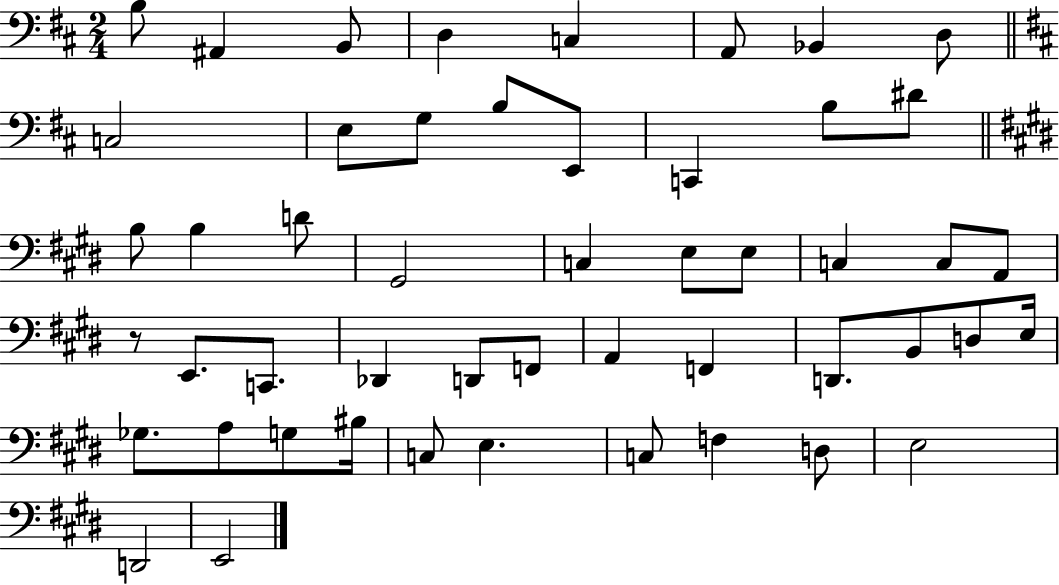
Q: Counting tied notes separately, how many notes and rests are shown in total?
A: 50